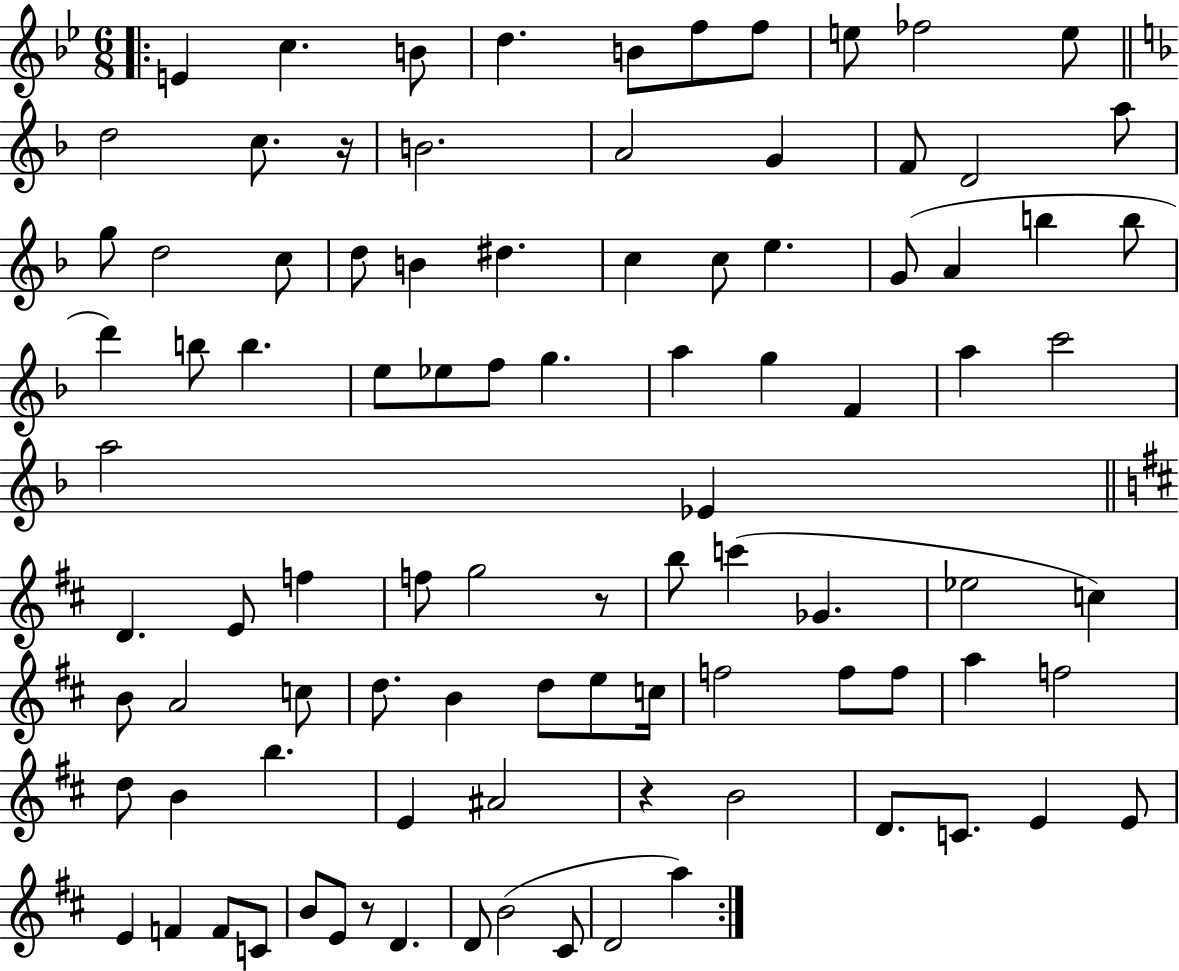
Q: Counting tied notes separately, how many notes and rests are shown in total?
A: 94